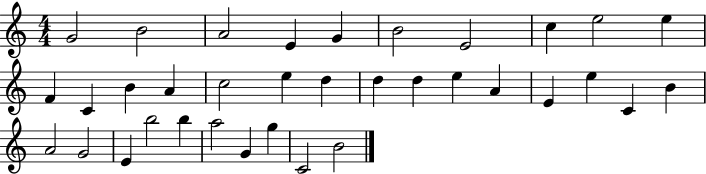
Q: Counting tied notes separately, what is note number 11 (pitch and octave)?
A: F4